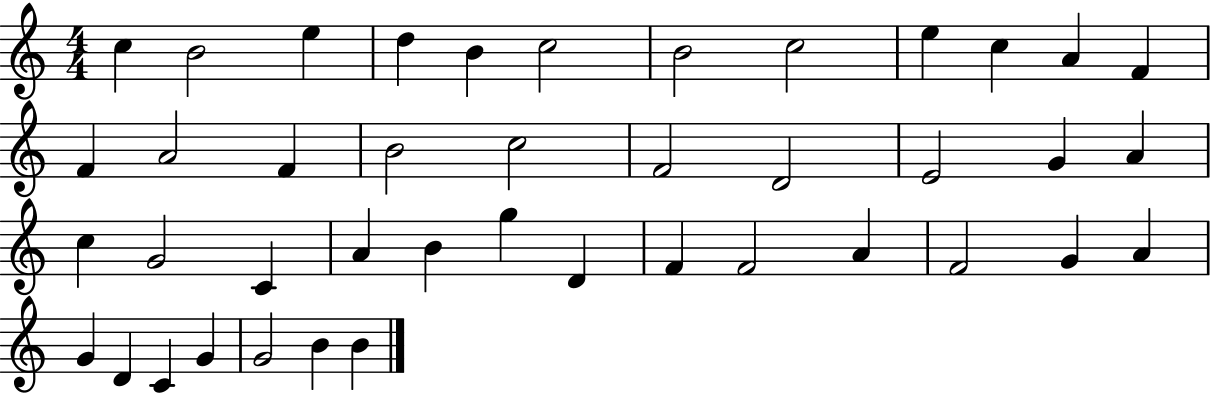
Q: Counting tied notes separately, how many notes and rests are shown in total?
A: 42